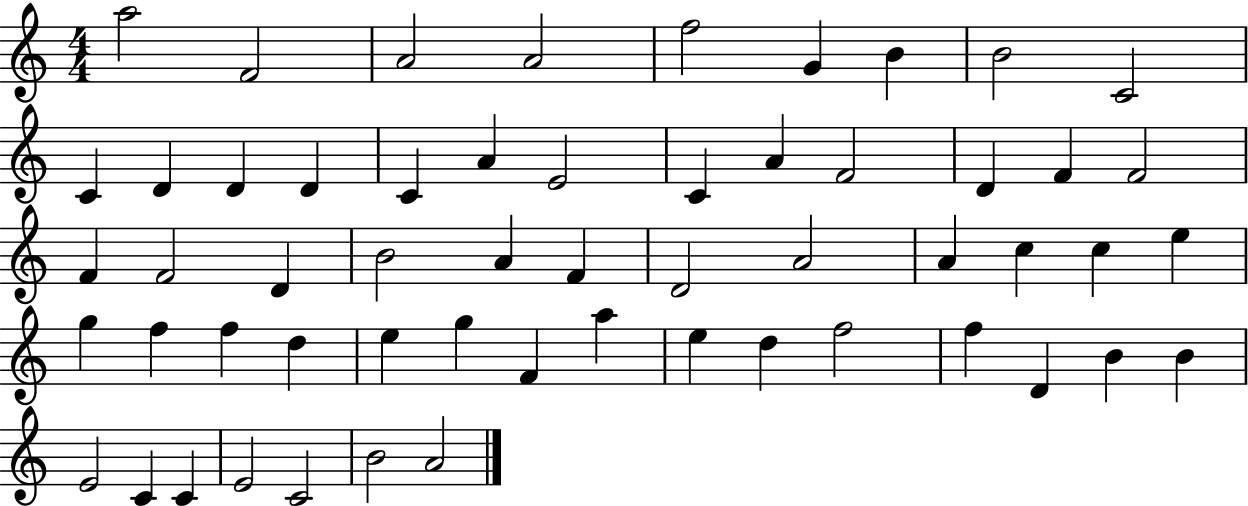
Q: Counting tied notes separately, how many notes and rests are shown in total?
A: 56